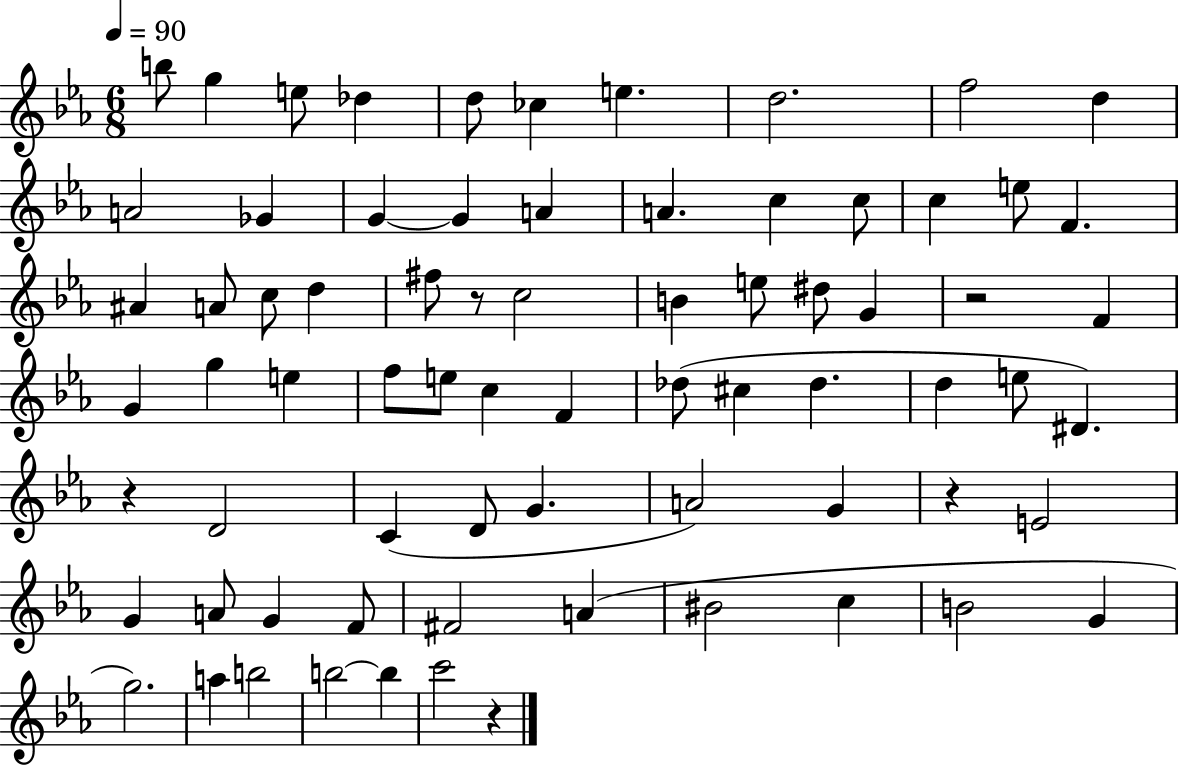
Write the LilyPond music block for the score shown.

{
  \clef treble
  \numericTimeSignature
  \time 6/8
  \key ees \major
  \tempo 4 = 90
  b''8 g''4 e''8 des''4 | d''8 ces''4 e''4. | d''2. | f''2 d''4 | \break a'2 ges'4 | g'4~ g'4 a'4 | a'4. c''4 c''8 | c''4 e''8 f'4. | \break ais'4 a'8 c''8 d''4 | fis''8 r8 c''2 | b'4 e''8 dis''8 g'4 | r2 f'4 | \break g'4 g''4 e''4 | f''8 e''8 c''4 f'4 | des''8( cis''4 des''4. | d''4 e''8 dis'4.) | \break r4 d'2 | c'4( d'8 g'4. | a'2) g'4 | r4 e'2 | \break g'4 a'8 g'4 f'8 | fis'2 a'4( | bis'2 c''4 | b'2 g'4 | \break g''2.) | a''4 b''2 | b''2~ b''4 | c'''2 r4 | \break \bar "|."
}